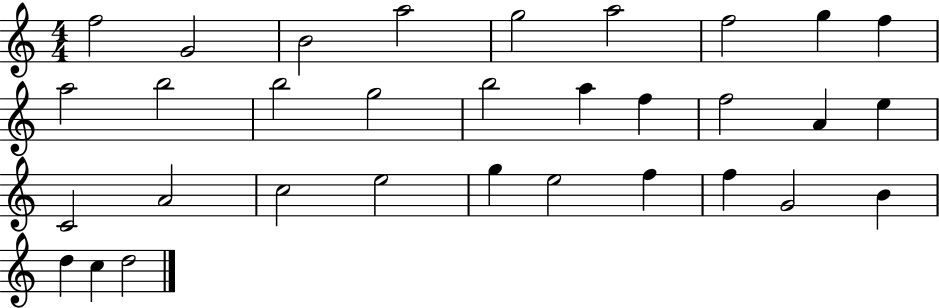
{
  \clef treble
  \numericTimeSignature
  \time 4/4
  \key c \major
  f''2 g'2 | b'2 a''2 | g''2 a''2 | f''2 g''4 f''4 | \break a''2 b''2 | b''2 g''2 | b''2 a''4 f''4 | f''2 a'4 e''4 | \break c'2 a'2 | c''2 e''2 | g''4 e''2 f''4 | f''4 g'2 b'4 | \break d''4 c''4 d''2 | \bar "|."
}